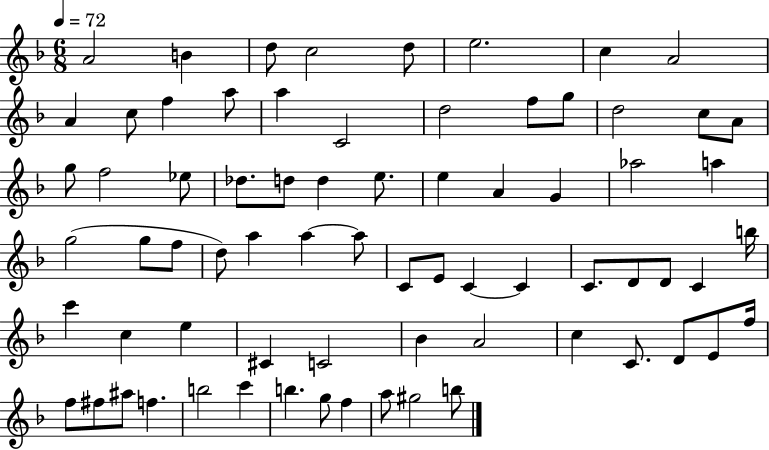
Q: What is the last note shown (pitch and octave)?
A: B5